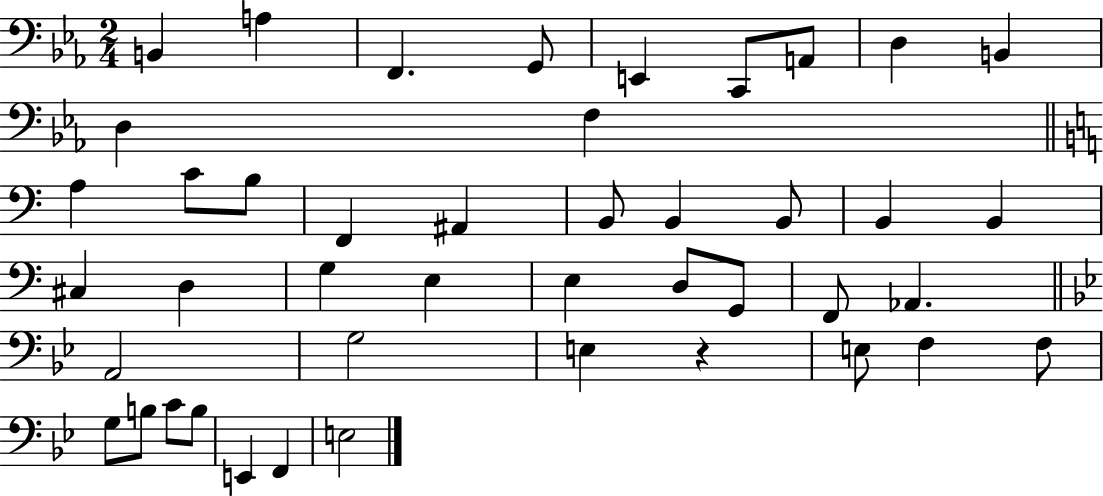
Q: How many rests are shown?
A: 1